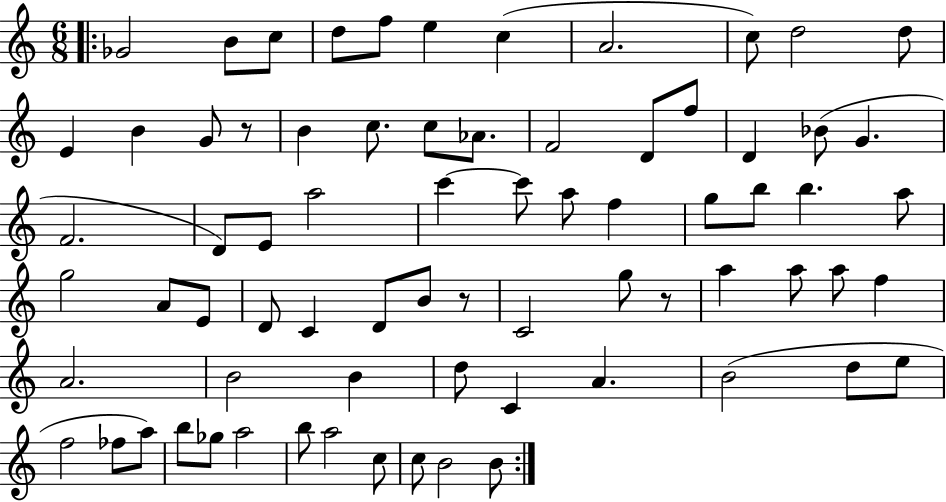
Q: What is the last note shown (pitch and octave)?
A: B4